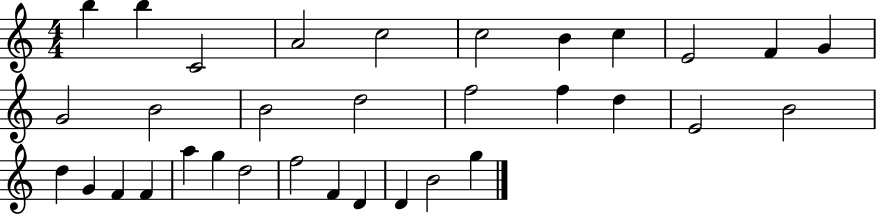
B5/q B5/q C4/h A4/h C5/h C5/h B4/q C5/q E4/h F4/q G4/q G4/h B4/h B4/h D5/h F5/h F5/q D5/q E4/h B4/h D5/q G4/q F4/q F4/q A5/q G5/q D5/h F5/h F4/q D4/q D4/q B4/h G5/q